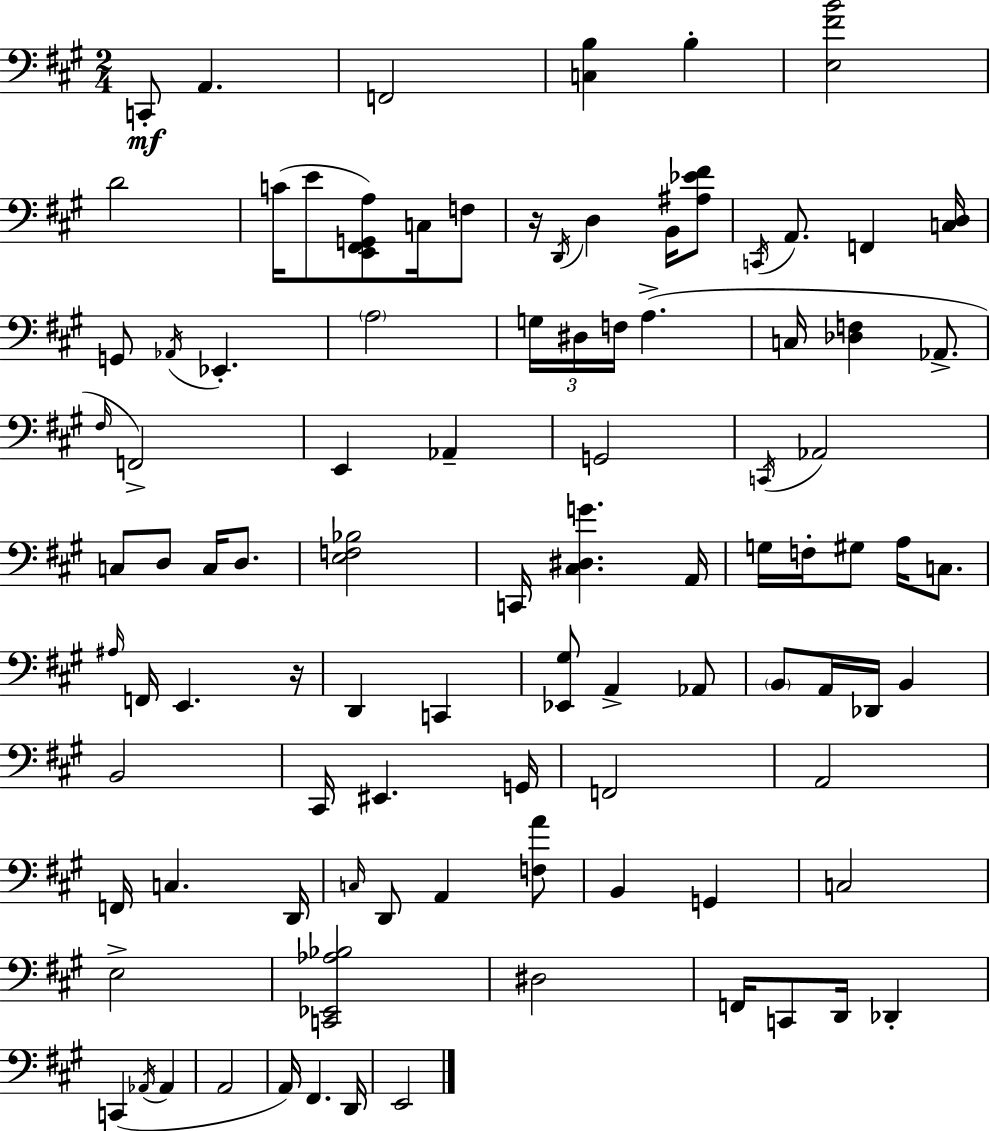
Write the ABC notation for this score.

X:1
T:
M:2/4
L:1/8
K:A clef=bass
!mf!.=C,, A,,3 | =F,,4 | [=C,B,]2 .B,2 | [E,FB]4 |
D4 | (=C/2 E [E,,F,,=G,,A,]) =C,/2 =F, | z/2 {/D,,/2} D,2 B,,/2 [^A,_EF] | {/=C,,/2} A,,3/2 =F,,2 [=C,D,]/2 |
=G,, {/_A,,/2} ._E,,3 | A,4 | (3=G,/2 ^D,/2 =F,/2 (!accent!A,3 | =C,/2 [_D,=F,]2 !accent!_A,,3/2 |
{F,/2} !accent!=F,,4) | E,,2 !tenuto!_A,,2 | =G,,4 | {/=C,,/2} _A,,4 |
=C, D, =C,/2 D,3/2 | [E,=F,_B,]4 | =C,,/2 [^C,^D,=G]3 A,,/2 | =G,/2 .=F,/2 ^G, A,/2 =C,3/2 |
{^A,/2} =F,,/2 E,,3 z/2 | D,,2 =C,,2 | [_E,,G,] !accent!A,,2 _A,, | B,, A,,/2 _D,,/2 B,,2 |
B,,4 | C,,/2 ^E,,3 =G,,/2 | =F,,4 | A,,4 |
=F,,/2 =C,3 D,,/2 | {=C,/2} D,, A,,2 [=F,A] | B,,2 =G,,2 | =C,4 |
!accent!E,4 | [=C,,_E,,_A,_B,]4 | ^D,4 | =F,,/2 =C,, D,,/2 ._D,,2 |
(=C,,2 {/_A,,/2} _A,,2 | A,,4 | A,,/2) F,,3 D,,/2 | E,,4 |]